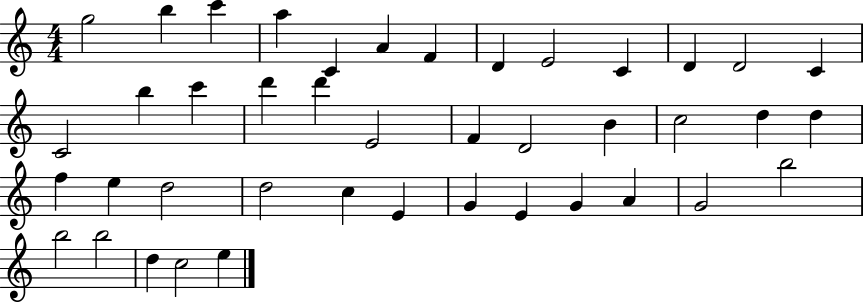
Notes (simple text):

G5/h B5/q C6/q A5/q C4/q A4/q F4/q D4/q E4/h C4/q D4/q D4/h C4/q C4/h B5/q C6/q D6/q D6/q E4/h F4/q D4/h B4/q C5/h D5/q D5/q F5/q E5/q D5/h D5/h C5/q E4/q G4/q E4/q G4/q A4/q G4/h B5/h B5/h B5/h D5/q C5/h E5/q